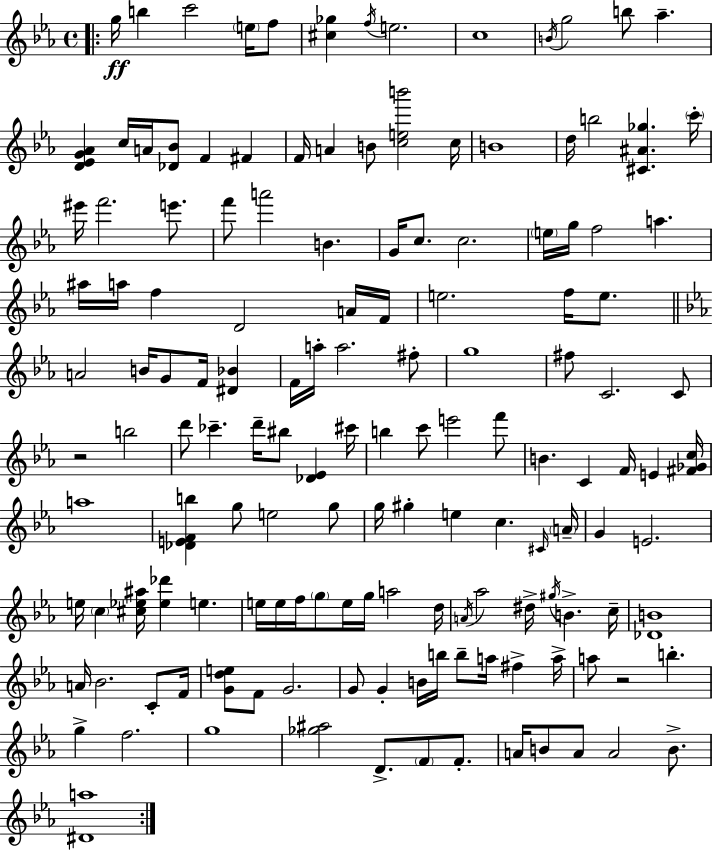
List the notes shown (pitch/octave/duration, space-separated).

G5/s B5/q C6/h E5/s F5/e [C#5,Gb5]/q {F5/s} E5/h. C5/w {B4/s} G5/h B5/e Ab5/q. [D4,Eb4,G4,Ab4]/q C5/s A4/s [Db4,Bb4]/e F4/q F#4/q F4/s A4/q B4/e [C5,E5,B6]/h C5/s B4/w D5/s B5/h [C#4,A#4,Gb5]/q. C6/s E#6/s F6/h. E6/e. F6/e A6/h B4/q. G4/s C5/e. C5/h. E5/s G5/s F5/h A5/q. A#5/s A5/s F5/q D4/h A4/s F4/s E5/h. F5/s E5/e. A4/h B4/s G4/e F4/s [D#4,Bb4]/q F4/s A5/s A5/h. F#5/e G5/w F#5/e C4/h. C4/e R/h B5/h D6/e Cb6/q. D6/s B#5/e [Db4,Eb4]/q C#6/s B5/q C6/e E6/h F6/e B4/q. C4/q F4/s E4/q [F#4,Gb4,C5]/s A5/w [Db4,E4,F4,B5]/q G5/e E5/h G5/e G5/s G#5/q E5/q C5/q. {C#4/s} A4/s G4/q E4/h. E5/s C5/q [C#5,Eb5,A#5]/s [Eb5,Db6]/q E5/q. E5/s E5/s F5/s G5/e E5/s G5/s A5/h D5/s {A4/s} Ab5/h D#5/s {G#5/s} B4/q. C5/s [Db4,B4]/w A4/s Bb4/h. C4/e F4/s [G4,D5,E5]/e F4/e G4/h. G4/e G4/q B4/s B5/s B5/e A5/s F#5/q A5/s A5/e R/h B5/q. G5/q F5/h. G5/w [Gb5,A#5]/h D4/e. F4/e F4/e. A4/s B4/e A4/e A4/h B4/e. [D#4,A5]/w